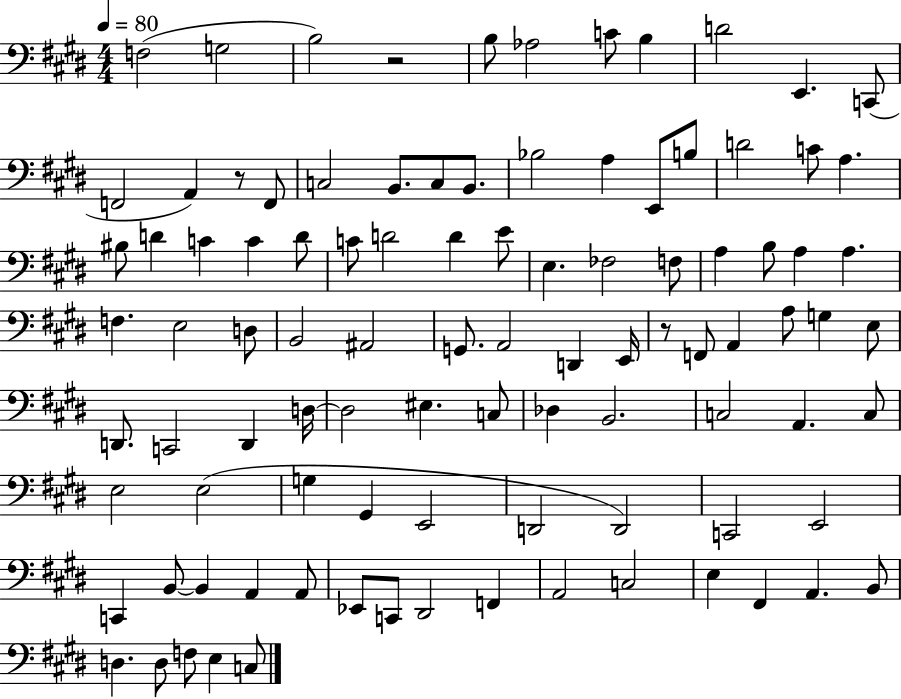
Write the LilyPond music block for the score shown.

{
  \clef bass
  \numericTimeSignature
  \time 4/4
  \key e \major
  \tempo 4 = 80
  f2( g2 | b2) r2 | b8 aes2 c'8 b4 | d'2 e,4. c,8( | \break f,2 a,4) r8 f,8 | c2 b,8. c8 b,8. | bes2 a4 e,8 b8 | d'2 c'8 a4. | \break bis8 d'4 c'4 c'4 d'8 | c'8 d'2 d'4 e'8 | e4. fes2 f8 | a4 b8 a4 a4. | \break f4. e2 d8 | b,2 ais,2 | g,8. a,2 d,4 e,16 | r8 f,8 a,4 a8 g4 e8 | \break d,8. c,2 d,4 d16~ | d2 eis4. c8 | des4 b,2. | c2 a,4. c8 | \break e2 e2( | g4 gis,4 e,2 | d,2 d,2) | c,2 e,2 | \break c,4 b,8~ b,4 a,4 a,8 | ees,8 c,8 dis,2 f,4 | a,2 c2 | e4 fis,4 a,4. b,8 | \break d4. d8 f8 e4 c8 | \bar "|."
}